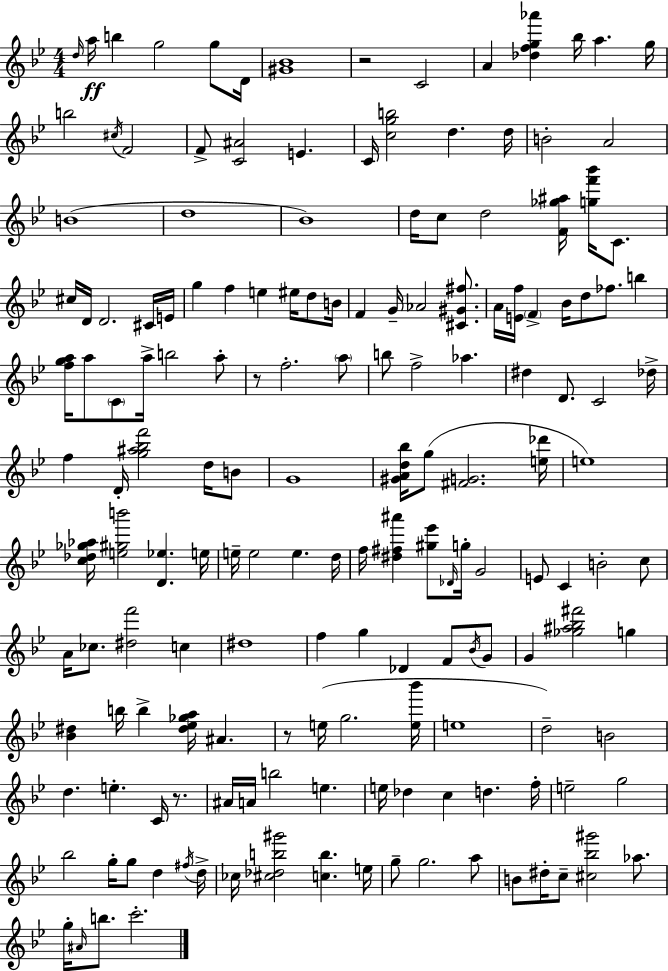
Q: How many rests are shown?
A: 4